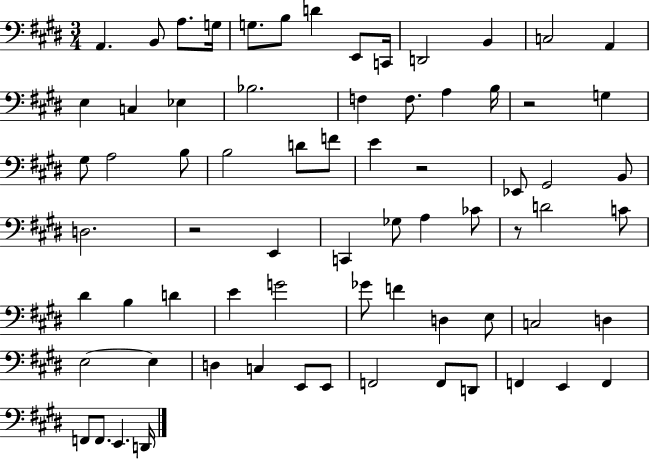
{
  \clef bass
  \numericTimeSignature
  \time 3/4
  \key e \major
  a,4. b,8 a8. g16 | g8. b8 d'4 e,8 c,16 | d,2 b,4 | c2 a,4 | \break e4 c4 ees4 | bes2. | f4 f8. a4 b16 | r2 g4 | \break gis8 a2 b8 | b2 d'8 f'8 | e'4 r2 | ees,8 gis,2 b,8 | \break d2. | r2 e,4 | c,4 ges8 a4 ces'8 | r8 d'2 c'8 | \break dis'4 b4 d'4 | e'4 g'2 | ges'8 f'4 d4 e8 | c2 d4 | \break e2~ e4 | d4 c4 e,8 e,8 | f,2 f,8 d,8 | f,4 e,4 f,4 | \break f,8 f,8. e,4. d,16 | \bar "|."
}